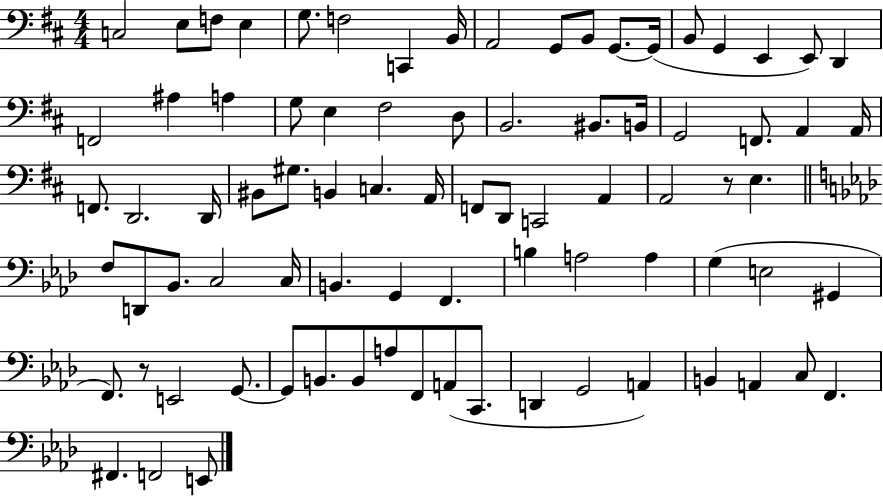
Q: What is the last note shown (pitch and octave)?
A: E2